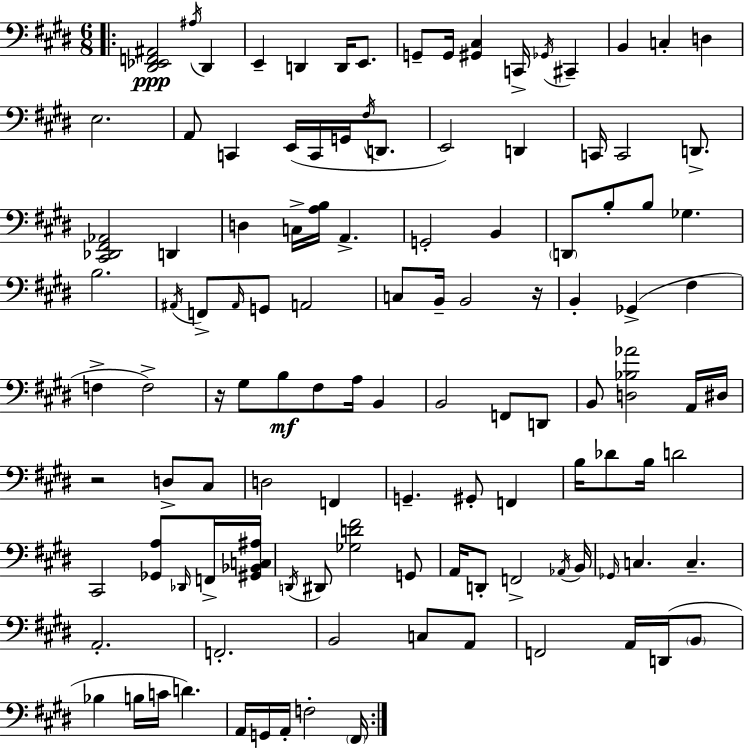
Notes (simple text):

[D#2,Eb2,F2,A#2]/h {A#3/s} D#2/q E2/q D2/q D2/s E2/e. G2/e G2/s [G#2,C#3]/q C2/s {Gb2/s} C#2/q B2/q C3/q D3/q E3/h. A2/e C2/q E2/s C2/s G2/s {F#3/s} D2/e. E2/h D2/q C2/s C2/h D2/e. [C#2,Db2,F#2,Ab2]/h D2/q D3/q C3/s [A3,B3]/s A2/q. G2/h B2/q D2/e B3/e B3/e Gb3/q. B3/h. {A#2/s} F2/e {A#2/s} G2/e A2/h C3/e B2/s B2/h R/s B2/q Gb2/q F#3/q F3/q F3/h R/s G#3/e B3/e F#3/e A3/s B2/q B2/h F2/e D2/e B2/e [D3,Bb3,Ab4]/h A2/s D#3/s R/h D3/e C#3/e D3/h F2/q G2/q. G#2/e F2/q B3/s Db4/e B3/s D4/h C#2/h [Gb2,A3]/e {Db2/s} F2/s [G#2,Bb2,C3,A#3]/s {D2/s} D#2/e [Gb3,D4,F#4]/h G2/e A2/s D2/e F2/h {Ab2/s} B2/s {Gb2/s} C3/q. C3/q. A2/h. F2/h. B2/h C3/e A2/e F2/h A2/s D2/s B2/e Bb3/q B3/s C4/s D4/q. A2/s G2/s A2/s F3/h F#2/s